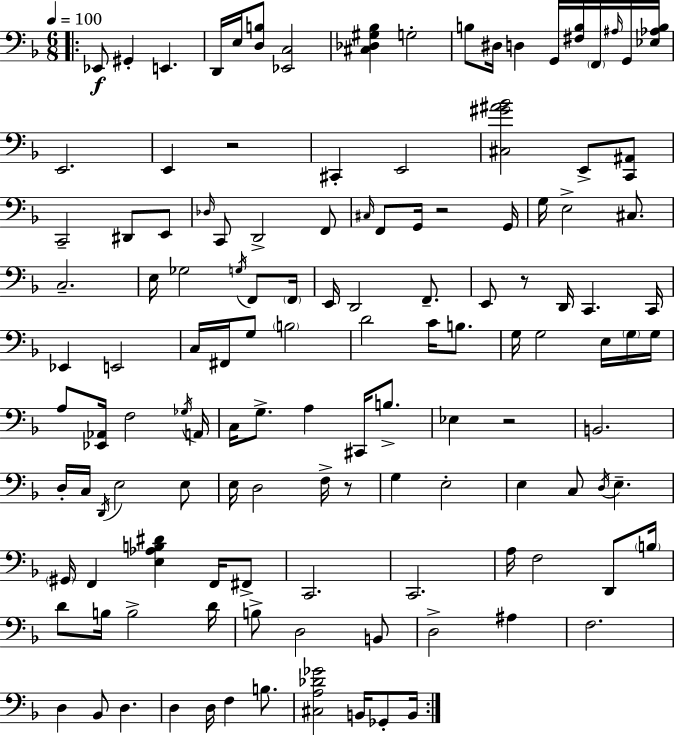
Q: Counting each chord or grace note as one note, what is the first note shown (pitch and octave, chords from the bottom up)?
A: Eb2